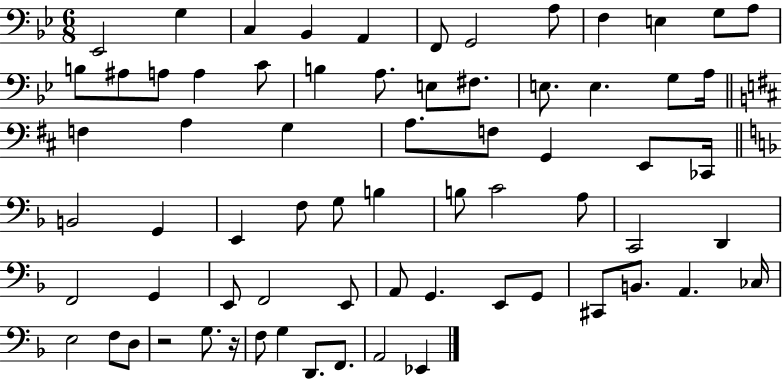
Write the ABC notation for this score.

X:1
T:
M:6/8
L:1/8
K:Bb clef=bass
E,,4 G,2 | C,2 B,,2 A,,2 | F,, G,,4 A, | F,2 =E,2 G, A, |
=B, ^A, =A, =A,2 C | =B,2 A,3/2 =E, ^F,3/2 | =E,3/2 =E,3 G, A,/2 ||
K:D clef=bass
=F,2 A,2 G,2 | A,3/2 =F, G,,2 E,, _C,,/2 ||
K:F clef=bass
=B,,4 G,,2 | E,,2 F, G, =B,2 | =B, C4 A, | C,,4 D,,2 |
F,,4 G,,2 | E,, F,,4 E,, | A,, G,,3 E,, G,, | ^C,, =B,,3/2 A,,3 _C,/2 |
E,4 F, D, | z4 G,3/2 z/2 | F, G,2 D,,3/2 F,,3/2 | A,,4 _E,,2 |]